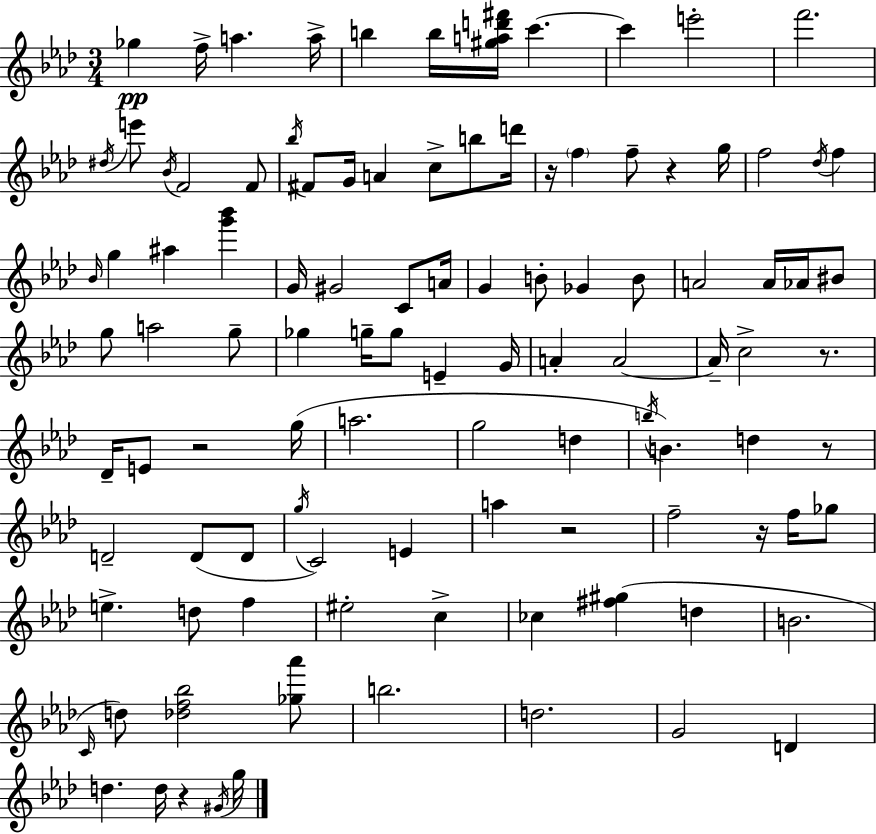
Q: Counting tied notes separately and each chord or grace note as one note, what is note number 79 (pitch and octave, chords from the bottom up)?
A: F5